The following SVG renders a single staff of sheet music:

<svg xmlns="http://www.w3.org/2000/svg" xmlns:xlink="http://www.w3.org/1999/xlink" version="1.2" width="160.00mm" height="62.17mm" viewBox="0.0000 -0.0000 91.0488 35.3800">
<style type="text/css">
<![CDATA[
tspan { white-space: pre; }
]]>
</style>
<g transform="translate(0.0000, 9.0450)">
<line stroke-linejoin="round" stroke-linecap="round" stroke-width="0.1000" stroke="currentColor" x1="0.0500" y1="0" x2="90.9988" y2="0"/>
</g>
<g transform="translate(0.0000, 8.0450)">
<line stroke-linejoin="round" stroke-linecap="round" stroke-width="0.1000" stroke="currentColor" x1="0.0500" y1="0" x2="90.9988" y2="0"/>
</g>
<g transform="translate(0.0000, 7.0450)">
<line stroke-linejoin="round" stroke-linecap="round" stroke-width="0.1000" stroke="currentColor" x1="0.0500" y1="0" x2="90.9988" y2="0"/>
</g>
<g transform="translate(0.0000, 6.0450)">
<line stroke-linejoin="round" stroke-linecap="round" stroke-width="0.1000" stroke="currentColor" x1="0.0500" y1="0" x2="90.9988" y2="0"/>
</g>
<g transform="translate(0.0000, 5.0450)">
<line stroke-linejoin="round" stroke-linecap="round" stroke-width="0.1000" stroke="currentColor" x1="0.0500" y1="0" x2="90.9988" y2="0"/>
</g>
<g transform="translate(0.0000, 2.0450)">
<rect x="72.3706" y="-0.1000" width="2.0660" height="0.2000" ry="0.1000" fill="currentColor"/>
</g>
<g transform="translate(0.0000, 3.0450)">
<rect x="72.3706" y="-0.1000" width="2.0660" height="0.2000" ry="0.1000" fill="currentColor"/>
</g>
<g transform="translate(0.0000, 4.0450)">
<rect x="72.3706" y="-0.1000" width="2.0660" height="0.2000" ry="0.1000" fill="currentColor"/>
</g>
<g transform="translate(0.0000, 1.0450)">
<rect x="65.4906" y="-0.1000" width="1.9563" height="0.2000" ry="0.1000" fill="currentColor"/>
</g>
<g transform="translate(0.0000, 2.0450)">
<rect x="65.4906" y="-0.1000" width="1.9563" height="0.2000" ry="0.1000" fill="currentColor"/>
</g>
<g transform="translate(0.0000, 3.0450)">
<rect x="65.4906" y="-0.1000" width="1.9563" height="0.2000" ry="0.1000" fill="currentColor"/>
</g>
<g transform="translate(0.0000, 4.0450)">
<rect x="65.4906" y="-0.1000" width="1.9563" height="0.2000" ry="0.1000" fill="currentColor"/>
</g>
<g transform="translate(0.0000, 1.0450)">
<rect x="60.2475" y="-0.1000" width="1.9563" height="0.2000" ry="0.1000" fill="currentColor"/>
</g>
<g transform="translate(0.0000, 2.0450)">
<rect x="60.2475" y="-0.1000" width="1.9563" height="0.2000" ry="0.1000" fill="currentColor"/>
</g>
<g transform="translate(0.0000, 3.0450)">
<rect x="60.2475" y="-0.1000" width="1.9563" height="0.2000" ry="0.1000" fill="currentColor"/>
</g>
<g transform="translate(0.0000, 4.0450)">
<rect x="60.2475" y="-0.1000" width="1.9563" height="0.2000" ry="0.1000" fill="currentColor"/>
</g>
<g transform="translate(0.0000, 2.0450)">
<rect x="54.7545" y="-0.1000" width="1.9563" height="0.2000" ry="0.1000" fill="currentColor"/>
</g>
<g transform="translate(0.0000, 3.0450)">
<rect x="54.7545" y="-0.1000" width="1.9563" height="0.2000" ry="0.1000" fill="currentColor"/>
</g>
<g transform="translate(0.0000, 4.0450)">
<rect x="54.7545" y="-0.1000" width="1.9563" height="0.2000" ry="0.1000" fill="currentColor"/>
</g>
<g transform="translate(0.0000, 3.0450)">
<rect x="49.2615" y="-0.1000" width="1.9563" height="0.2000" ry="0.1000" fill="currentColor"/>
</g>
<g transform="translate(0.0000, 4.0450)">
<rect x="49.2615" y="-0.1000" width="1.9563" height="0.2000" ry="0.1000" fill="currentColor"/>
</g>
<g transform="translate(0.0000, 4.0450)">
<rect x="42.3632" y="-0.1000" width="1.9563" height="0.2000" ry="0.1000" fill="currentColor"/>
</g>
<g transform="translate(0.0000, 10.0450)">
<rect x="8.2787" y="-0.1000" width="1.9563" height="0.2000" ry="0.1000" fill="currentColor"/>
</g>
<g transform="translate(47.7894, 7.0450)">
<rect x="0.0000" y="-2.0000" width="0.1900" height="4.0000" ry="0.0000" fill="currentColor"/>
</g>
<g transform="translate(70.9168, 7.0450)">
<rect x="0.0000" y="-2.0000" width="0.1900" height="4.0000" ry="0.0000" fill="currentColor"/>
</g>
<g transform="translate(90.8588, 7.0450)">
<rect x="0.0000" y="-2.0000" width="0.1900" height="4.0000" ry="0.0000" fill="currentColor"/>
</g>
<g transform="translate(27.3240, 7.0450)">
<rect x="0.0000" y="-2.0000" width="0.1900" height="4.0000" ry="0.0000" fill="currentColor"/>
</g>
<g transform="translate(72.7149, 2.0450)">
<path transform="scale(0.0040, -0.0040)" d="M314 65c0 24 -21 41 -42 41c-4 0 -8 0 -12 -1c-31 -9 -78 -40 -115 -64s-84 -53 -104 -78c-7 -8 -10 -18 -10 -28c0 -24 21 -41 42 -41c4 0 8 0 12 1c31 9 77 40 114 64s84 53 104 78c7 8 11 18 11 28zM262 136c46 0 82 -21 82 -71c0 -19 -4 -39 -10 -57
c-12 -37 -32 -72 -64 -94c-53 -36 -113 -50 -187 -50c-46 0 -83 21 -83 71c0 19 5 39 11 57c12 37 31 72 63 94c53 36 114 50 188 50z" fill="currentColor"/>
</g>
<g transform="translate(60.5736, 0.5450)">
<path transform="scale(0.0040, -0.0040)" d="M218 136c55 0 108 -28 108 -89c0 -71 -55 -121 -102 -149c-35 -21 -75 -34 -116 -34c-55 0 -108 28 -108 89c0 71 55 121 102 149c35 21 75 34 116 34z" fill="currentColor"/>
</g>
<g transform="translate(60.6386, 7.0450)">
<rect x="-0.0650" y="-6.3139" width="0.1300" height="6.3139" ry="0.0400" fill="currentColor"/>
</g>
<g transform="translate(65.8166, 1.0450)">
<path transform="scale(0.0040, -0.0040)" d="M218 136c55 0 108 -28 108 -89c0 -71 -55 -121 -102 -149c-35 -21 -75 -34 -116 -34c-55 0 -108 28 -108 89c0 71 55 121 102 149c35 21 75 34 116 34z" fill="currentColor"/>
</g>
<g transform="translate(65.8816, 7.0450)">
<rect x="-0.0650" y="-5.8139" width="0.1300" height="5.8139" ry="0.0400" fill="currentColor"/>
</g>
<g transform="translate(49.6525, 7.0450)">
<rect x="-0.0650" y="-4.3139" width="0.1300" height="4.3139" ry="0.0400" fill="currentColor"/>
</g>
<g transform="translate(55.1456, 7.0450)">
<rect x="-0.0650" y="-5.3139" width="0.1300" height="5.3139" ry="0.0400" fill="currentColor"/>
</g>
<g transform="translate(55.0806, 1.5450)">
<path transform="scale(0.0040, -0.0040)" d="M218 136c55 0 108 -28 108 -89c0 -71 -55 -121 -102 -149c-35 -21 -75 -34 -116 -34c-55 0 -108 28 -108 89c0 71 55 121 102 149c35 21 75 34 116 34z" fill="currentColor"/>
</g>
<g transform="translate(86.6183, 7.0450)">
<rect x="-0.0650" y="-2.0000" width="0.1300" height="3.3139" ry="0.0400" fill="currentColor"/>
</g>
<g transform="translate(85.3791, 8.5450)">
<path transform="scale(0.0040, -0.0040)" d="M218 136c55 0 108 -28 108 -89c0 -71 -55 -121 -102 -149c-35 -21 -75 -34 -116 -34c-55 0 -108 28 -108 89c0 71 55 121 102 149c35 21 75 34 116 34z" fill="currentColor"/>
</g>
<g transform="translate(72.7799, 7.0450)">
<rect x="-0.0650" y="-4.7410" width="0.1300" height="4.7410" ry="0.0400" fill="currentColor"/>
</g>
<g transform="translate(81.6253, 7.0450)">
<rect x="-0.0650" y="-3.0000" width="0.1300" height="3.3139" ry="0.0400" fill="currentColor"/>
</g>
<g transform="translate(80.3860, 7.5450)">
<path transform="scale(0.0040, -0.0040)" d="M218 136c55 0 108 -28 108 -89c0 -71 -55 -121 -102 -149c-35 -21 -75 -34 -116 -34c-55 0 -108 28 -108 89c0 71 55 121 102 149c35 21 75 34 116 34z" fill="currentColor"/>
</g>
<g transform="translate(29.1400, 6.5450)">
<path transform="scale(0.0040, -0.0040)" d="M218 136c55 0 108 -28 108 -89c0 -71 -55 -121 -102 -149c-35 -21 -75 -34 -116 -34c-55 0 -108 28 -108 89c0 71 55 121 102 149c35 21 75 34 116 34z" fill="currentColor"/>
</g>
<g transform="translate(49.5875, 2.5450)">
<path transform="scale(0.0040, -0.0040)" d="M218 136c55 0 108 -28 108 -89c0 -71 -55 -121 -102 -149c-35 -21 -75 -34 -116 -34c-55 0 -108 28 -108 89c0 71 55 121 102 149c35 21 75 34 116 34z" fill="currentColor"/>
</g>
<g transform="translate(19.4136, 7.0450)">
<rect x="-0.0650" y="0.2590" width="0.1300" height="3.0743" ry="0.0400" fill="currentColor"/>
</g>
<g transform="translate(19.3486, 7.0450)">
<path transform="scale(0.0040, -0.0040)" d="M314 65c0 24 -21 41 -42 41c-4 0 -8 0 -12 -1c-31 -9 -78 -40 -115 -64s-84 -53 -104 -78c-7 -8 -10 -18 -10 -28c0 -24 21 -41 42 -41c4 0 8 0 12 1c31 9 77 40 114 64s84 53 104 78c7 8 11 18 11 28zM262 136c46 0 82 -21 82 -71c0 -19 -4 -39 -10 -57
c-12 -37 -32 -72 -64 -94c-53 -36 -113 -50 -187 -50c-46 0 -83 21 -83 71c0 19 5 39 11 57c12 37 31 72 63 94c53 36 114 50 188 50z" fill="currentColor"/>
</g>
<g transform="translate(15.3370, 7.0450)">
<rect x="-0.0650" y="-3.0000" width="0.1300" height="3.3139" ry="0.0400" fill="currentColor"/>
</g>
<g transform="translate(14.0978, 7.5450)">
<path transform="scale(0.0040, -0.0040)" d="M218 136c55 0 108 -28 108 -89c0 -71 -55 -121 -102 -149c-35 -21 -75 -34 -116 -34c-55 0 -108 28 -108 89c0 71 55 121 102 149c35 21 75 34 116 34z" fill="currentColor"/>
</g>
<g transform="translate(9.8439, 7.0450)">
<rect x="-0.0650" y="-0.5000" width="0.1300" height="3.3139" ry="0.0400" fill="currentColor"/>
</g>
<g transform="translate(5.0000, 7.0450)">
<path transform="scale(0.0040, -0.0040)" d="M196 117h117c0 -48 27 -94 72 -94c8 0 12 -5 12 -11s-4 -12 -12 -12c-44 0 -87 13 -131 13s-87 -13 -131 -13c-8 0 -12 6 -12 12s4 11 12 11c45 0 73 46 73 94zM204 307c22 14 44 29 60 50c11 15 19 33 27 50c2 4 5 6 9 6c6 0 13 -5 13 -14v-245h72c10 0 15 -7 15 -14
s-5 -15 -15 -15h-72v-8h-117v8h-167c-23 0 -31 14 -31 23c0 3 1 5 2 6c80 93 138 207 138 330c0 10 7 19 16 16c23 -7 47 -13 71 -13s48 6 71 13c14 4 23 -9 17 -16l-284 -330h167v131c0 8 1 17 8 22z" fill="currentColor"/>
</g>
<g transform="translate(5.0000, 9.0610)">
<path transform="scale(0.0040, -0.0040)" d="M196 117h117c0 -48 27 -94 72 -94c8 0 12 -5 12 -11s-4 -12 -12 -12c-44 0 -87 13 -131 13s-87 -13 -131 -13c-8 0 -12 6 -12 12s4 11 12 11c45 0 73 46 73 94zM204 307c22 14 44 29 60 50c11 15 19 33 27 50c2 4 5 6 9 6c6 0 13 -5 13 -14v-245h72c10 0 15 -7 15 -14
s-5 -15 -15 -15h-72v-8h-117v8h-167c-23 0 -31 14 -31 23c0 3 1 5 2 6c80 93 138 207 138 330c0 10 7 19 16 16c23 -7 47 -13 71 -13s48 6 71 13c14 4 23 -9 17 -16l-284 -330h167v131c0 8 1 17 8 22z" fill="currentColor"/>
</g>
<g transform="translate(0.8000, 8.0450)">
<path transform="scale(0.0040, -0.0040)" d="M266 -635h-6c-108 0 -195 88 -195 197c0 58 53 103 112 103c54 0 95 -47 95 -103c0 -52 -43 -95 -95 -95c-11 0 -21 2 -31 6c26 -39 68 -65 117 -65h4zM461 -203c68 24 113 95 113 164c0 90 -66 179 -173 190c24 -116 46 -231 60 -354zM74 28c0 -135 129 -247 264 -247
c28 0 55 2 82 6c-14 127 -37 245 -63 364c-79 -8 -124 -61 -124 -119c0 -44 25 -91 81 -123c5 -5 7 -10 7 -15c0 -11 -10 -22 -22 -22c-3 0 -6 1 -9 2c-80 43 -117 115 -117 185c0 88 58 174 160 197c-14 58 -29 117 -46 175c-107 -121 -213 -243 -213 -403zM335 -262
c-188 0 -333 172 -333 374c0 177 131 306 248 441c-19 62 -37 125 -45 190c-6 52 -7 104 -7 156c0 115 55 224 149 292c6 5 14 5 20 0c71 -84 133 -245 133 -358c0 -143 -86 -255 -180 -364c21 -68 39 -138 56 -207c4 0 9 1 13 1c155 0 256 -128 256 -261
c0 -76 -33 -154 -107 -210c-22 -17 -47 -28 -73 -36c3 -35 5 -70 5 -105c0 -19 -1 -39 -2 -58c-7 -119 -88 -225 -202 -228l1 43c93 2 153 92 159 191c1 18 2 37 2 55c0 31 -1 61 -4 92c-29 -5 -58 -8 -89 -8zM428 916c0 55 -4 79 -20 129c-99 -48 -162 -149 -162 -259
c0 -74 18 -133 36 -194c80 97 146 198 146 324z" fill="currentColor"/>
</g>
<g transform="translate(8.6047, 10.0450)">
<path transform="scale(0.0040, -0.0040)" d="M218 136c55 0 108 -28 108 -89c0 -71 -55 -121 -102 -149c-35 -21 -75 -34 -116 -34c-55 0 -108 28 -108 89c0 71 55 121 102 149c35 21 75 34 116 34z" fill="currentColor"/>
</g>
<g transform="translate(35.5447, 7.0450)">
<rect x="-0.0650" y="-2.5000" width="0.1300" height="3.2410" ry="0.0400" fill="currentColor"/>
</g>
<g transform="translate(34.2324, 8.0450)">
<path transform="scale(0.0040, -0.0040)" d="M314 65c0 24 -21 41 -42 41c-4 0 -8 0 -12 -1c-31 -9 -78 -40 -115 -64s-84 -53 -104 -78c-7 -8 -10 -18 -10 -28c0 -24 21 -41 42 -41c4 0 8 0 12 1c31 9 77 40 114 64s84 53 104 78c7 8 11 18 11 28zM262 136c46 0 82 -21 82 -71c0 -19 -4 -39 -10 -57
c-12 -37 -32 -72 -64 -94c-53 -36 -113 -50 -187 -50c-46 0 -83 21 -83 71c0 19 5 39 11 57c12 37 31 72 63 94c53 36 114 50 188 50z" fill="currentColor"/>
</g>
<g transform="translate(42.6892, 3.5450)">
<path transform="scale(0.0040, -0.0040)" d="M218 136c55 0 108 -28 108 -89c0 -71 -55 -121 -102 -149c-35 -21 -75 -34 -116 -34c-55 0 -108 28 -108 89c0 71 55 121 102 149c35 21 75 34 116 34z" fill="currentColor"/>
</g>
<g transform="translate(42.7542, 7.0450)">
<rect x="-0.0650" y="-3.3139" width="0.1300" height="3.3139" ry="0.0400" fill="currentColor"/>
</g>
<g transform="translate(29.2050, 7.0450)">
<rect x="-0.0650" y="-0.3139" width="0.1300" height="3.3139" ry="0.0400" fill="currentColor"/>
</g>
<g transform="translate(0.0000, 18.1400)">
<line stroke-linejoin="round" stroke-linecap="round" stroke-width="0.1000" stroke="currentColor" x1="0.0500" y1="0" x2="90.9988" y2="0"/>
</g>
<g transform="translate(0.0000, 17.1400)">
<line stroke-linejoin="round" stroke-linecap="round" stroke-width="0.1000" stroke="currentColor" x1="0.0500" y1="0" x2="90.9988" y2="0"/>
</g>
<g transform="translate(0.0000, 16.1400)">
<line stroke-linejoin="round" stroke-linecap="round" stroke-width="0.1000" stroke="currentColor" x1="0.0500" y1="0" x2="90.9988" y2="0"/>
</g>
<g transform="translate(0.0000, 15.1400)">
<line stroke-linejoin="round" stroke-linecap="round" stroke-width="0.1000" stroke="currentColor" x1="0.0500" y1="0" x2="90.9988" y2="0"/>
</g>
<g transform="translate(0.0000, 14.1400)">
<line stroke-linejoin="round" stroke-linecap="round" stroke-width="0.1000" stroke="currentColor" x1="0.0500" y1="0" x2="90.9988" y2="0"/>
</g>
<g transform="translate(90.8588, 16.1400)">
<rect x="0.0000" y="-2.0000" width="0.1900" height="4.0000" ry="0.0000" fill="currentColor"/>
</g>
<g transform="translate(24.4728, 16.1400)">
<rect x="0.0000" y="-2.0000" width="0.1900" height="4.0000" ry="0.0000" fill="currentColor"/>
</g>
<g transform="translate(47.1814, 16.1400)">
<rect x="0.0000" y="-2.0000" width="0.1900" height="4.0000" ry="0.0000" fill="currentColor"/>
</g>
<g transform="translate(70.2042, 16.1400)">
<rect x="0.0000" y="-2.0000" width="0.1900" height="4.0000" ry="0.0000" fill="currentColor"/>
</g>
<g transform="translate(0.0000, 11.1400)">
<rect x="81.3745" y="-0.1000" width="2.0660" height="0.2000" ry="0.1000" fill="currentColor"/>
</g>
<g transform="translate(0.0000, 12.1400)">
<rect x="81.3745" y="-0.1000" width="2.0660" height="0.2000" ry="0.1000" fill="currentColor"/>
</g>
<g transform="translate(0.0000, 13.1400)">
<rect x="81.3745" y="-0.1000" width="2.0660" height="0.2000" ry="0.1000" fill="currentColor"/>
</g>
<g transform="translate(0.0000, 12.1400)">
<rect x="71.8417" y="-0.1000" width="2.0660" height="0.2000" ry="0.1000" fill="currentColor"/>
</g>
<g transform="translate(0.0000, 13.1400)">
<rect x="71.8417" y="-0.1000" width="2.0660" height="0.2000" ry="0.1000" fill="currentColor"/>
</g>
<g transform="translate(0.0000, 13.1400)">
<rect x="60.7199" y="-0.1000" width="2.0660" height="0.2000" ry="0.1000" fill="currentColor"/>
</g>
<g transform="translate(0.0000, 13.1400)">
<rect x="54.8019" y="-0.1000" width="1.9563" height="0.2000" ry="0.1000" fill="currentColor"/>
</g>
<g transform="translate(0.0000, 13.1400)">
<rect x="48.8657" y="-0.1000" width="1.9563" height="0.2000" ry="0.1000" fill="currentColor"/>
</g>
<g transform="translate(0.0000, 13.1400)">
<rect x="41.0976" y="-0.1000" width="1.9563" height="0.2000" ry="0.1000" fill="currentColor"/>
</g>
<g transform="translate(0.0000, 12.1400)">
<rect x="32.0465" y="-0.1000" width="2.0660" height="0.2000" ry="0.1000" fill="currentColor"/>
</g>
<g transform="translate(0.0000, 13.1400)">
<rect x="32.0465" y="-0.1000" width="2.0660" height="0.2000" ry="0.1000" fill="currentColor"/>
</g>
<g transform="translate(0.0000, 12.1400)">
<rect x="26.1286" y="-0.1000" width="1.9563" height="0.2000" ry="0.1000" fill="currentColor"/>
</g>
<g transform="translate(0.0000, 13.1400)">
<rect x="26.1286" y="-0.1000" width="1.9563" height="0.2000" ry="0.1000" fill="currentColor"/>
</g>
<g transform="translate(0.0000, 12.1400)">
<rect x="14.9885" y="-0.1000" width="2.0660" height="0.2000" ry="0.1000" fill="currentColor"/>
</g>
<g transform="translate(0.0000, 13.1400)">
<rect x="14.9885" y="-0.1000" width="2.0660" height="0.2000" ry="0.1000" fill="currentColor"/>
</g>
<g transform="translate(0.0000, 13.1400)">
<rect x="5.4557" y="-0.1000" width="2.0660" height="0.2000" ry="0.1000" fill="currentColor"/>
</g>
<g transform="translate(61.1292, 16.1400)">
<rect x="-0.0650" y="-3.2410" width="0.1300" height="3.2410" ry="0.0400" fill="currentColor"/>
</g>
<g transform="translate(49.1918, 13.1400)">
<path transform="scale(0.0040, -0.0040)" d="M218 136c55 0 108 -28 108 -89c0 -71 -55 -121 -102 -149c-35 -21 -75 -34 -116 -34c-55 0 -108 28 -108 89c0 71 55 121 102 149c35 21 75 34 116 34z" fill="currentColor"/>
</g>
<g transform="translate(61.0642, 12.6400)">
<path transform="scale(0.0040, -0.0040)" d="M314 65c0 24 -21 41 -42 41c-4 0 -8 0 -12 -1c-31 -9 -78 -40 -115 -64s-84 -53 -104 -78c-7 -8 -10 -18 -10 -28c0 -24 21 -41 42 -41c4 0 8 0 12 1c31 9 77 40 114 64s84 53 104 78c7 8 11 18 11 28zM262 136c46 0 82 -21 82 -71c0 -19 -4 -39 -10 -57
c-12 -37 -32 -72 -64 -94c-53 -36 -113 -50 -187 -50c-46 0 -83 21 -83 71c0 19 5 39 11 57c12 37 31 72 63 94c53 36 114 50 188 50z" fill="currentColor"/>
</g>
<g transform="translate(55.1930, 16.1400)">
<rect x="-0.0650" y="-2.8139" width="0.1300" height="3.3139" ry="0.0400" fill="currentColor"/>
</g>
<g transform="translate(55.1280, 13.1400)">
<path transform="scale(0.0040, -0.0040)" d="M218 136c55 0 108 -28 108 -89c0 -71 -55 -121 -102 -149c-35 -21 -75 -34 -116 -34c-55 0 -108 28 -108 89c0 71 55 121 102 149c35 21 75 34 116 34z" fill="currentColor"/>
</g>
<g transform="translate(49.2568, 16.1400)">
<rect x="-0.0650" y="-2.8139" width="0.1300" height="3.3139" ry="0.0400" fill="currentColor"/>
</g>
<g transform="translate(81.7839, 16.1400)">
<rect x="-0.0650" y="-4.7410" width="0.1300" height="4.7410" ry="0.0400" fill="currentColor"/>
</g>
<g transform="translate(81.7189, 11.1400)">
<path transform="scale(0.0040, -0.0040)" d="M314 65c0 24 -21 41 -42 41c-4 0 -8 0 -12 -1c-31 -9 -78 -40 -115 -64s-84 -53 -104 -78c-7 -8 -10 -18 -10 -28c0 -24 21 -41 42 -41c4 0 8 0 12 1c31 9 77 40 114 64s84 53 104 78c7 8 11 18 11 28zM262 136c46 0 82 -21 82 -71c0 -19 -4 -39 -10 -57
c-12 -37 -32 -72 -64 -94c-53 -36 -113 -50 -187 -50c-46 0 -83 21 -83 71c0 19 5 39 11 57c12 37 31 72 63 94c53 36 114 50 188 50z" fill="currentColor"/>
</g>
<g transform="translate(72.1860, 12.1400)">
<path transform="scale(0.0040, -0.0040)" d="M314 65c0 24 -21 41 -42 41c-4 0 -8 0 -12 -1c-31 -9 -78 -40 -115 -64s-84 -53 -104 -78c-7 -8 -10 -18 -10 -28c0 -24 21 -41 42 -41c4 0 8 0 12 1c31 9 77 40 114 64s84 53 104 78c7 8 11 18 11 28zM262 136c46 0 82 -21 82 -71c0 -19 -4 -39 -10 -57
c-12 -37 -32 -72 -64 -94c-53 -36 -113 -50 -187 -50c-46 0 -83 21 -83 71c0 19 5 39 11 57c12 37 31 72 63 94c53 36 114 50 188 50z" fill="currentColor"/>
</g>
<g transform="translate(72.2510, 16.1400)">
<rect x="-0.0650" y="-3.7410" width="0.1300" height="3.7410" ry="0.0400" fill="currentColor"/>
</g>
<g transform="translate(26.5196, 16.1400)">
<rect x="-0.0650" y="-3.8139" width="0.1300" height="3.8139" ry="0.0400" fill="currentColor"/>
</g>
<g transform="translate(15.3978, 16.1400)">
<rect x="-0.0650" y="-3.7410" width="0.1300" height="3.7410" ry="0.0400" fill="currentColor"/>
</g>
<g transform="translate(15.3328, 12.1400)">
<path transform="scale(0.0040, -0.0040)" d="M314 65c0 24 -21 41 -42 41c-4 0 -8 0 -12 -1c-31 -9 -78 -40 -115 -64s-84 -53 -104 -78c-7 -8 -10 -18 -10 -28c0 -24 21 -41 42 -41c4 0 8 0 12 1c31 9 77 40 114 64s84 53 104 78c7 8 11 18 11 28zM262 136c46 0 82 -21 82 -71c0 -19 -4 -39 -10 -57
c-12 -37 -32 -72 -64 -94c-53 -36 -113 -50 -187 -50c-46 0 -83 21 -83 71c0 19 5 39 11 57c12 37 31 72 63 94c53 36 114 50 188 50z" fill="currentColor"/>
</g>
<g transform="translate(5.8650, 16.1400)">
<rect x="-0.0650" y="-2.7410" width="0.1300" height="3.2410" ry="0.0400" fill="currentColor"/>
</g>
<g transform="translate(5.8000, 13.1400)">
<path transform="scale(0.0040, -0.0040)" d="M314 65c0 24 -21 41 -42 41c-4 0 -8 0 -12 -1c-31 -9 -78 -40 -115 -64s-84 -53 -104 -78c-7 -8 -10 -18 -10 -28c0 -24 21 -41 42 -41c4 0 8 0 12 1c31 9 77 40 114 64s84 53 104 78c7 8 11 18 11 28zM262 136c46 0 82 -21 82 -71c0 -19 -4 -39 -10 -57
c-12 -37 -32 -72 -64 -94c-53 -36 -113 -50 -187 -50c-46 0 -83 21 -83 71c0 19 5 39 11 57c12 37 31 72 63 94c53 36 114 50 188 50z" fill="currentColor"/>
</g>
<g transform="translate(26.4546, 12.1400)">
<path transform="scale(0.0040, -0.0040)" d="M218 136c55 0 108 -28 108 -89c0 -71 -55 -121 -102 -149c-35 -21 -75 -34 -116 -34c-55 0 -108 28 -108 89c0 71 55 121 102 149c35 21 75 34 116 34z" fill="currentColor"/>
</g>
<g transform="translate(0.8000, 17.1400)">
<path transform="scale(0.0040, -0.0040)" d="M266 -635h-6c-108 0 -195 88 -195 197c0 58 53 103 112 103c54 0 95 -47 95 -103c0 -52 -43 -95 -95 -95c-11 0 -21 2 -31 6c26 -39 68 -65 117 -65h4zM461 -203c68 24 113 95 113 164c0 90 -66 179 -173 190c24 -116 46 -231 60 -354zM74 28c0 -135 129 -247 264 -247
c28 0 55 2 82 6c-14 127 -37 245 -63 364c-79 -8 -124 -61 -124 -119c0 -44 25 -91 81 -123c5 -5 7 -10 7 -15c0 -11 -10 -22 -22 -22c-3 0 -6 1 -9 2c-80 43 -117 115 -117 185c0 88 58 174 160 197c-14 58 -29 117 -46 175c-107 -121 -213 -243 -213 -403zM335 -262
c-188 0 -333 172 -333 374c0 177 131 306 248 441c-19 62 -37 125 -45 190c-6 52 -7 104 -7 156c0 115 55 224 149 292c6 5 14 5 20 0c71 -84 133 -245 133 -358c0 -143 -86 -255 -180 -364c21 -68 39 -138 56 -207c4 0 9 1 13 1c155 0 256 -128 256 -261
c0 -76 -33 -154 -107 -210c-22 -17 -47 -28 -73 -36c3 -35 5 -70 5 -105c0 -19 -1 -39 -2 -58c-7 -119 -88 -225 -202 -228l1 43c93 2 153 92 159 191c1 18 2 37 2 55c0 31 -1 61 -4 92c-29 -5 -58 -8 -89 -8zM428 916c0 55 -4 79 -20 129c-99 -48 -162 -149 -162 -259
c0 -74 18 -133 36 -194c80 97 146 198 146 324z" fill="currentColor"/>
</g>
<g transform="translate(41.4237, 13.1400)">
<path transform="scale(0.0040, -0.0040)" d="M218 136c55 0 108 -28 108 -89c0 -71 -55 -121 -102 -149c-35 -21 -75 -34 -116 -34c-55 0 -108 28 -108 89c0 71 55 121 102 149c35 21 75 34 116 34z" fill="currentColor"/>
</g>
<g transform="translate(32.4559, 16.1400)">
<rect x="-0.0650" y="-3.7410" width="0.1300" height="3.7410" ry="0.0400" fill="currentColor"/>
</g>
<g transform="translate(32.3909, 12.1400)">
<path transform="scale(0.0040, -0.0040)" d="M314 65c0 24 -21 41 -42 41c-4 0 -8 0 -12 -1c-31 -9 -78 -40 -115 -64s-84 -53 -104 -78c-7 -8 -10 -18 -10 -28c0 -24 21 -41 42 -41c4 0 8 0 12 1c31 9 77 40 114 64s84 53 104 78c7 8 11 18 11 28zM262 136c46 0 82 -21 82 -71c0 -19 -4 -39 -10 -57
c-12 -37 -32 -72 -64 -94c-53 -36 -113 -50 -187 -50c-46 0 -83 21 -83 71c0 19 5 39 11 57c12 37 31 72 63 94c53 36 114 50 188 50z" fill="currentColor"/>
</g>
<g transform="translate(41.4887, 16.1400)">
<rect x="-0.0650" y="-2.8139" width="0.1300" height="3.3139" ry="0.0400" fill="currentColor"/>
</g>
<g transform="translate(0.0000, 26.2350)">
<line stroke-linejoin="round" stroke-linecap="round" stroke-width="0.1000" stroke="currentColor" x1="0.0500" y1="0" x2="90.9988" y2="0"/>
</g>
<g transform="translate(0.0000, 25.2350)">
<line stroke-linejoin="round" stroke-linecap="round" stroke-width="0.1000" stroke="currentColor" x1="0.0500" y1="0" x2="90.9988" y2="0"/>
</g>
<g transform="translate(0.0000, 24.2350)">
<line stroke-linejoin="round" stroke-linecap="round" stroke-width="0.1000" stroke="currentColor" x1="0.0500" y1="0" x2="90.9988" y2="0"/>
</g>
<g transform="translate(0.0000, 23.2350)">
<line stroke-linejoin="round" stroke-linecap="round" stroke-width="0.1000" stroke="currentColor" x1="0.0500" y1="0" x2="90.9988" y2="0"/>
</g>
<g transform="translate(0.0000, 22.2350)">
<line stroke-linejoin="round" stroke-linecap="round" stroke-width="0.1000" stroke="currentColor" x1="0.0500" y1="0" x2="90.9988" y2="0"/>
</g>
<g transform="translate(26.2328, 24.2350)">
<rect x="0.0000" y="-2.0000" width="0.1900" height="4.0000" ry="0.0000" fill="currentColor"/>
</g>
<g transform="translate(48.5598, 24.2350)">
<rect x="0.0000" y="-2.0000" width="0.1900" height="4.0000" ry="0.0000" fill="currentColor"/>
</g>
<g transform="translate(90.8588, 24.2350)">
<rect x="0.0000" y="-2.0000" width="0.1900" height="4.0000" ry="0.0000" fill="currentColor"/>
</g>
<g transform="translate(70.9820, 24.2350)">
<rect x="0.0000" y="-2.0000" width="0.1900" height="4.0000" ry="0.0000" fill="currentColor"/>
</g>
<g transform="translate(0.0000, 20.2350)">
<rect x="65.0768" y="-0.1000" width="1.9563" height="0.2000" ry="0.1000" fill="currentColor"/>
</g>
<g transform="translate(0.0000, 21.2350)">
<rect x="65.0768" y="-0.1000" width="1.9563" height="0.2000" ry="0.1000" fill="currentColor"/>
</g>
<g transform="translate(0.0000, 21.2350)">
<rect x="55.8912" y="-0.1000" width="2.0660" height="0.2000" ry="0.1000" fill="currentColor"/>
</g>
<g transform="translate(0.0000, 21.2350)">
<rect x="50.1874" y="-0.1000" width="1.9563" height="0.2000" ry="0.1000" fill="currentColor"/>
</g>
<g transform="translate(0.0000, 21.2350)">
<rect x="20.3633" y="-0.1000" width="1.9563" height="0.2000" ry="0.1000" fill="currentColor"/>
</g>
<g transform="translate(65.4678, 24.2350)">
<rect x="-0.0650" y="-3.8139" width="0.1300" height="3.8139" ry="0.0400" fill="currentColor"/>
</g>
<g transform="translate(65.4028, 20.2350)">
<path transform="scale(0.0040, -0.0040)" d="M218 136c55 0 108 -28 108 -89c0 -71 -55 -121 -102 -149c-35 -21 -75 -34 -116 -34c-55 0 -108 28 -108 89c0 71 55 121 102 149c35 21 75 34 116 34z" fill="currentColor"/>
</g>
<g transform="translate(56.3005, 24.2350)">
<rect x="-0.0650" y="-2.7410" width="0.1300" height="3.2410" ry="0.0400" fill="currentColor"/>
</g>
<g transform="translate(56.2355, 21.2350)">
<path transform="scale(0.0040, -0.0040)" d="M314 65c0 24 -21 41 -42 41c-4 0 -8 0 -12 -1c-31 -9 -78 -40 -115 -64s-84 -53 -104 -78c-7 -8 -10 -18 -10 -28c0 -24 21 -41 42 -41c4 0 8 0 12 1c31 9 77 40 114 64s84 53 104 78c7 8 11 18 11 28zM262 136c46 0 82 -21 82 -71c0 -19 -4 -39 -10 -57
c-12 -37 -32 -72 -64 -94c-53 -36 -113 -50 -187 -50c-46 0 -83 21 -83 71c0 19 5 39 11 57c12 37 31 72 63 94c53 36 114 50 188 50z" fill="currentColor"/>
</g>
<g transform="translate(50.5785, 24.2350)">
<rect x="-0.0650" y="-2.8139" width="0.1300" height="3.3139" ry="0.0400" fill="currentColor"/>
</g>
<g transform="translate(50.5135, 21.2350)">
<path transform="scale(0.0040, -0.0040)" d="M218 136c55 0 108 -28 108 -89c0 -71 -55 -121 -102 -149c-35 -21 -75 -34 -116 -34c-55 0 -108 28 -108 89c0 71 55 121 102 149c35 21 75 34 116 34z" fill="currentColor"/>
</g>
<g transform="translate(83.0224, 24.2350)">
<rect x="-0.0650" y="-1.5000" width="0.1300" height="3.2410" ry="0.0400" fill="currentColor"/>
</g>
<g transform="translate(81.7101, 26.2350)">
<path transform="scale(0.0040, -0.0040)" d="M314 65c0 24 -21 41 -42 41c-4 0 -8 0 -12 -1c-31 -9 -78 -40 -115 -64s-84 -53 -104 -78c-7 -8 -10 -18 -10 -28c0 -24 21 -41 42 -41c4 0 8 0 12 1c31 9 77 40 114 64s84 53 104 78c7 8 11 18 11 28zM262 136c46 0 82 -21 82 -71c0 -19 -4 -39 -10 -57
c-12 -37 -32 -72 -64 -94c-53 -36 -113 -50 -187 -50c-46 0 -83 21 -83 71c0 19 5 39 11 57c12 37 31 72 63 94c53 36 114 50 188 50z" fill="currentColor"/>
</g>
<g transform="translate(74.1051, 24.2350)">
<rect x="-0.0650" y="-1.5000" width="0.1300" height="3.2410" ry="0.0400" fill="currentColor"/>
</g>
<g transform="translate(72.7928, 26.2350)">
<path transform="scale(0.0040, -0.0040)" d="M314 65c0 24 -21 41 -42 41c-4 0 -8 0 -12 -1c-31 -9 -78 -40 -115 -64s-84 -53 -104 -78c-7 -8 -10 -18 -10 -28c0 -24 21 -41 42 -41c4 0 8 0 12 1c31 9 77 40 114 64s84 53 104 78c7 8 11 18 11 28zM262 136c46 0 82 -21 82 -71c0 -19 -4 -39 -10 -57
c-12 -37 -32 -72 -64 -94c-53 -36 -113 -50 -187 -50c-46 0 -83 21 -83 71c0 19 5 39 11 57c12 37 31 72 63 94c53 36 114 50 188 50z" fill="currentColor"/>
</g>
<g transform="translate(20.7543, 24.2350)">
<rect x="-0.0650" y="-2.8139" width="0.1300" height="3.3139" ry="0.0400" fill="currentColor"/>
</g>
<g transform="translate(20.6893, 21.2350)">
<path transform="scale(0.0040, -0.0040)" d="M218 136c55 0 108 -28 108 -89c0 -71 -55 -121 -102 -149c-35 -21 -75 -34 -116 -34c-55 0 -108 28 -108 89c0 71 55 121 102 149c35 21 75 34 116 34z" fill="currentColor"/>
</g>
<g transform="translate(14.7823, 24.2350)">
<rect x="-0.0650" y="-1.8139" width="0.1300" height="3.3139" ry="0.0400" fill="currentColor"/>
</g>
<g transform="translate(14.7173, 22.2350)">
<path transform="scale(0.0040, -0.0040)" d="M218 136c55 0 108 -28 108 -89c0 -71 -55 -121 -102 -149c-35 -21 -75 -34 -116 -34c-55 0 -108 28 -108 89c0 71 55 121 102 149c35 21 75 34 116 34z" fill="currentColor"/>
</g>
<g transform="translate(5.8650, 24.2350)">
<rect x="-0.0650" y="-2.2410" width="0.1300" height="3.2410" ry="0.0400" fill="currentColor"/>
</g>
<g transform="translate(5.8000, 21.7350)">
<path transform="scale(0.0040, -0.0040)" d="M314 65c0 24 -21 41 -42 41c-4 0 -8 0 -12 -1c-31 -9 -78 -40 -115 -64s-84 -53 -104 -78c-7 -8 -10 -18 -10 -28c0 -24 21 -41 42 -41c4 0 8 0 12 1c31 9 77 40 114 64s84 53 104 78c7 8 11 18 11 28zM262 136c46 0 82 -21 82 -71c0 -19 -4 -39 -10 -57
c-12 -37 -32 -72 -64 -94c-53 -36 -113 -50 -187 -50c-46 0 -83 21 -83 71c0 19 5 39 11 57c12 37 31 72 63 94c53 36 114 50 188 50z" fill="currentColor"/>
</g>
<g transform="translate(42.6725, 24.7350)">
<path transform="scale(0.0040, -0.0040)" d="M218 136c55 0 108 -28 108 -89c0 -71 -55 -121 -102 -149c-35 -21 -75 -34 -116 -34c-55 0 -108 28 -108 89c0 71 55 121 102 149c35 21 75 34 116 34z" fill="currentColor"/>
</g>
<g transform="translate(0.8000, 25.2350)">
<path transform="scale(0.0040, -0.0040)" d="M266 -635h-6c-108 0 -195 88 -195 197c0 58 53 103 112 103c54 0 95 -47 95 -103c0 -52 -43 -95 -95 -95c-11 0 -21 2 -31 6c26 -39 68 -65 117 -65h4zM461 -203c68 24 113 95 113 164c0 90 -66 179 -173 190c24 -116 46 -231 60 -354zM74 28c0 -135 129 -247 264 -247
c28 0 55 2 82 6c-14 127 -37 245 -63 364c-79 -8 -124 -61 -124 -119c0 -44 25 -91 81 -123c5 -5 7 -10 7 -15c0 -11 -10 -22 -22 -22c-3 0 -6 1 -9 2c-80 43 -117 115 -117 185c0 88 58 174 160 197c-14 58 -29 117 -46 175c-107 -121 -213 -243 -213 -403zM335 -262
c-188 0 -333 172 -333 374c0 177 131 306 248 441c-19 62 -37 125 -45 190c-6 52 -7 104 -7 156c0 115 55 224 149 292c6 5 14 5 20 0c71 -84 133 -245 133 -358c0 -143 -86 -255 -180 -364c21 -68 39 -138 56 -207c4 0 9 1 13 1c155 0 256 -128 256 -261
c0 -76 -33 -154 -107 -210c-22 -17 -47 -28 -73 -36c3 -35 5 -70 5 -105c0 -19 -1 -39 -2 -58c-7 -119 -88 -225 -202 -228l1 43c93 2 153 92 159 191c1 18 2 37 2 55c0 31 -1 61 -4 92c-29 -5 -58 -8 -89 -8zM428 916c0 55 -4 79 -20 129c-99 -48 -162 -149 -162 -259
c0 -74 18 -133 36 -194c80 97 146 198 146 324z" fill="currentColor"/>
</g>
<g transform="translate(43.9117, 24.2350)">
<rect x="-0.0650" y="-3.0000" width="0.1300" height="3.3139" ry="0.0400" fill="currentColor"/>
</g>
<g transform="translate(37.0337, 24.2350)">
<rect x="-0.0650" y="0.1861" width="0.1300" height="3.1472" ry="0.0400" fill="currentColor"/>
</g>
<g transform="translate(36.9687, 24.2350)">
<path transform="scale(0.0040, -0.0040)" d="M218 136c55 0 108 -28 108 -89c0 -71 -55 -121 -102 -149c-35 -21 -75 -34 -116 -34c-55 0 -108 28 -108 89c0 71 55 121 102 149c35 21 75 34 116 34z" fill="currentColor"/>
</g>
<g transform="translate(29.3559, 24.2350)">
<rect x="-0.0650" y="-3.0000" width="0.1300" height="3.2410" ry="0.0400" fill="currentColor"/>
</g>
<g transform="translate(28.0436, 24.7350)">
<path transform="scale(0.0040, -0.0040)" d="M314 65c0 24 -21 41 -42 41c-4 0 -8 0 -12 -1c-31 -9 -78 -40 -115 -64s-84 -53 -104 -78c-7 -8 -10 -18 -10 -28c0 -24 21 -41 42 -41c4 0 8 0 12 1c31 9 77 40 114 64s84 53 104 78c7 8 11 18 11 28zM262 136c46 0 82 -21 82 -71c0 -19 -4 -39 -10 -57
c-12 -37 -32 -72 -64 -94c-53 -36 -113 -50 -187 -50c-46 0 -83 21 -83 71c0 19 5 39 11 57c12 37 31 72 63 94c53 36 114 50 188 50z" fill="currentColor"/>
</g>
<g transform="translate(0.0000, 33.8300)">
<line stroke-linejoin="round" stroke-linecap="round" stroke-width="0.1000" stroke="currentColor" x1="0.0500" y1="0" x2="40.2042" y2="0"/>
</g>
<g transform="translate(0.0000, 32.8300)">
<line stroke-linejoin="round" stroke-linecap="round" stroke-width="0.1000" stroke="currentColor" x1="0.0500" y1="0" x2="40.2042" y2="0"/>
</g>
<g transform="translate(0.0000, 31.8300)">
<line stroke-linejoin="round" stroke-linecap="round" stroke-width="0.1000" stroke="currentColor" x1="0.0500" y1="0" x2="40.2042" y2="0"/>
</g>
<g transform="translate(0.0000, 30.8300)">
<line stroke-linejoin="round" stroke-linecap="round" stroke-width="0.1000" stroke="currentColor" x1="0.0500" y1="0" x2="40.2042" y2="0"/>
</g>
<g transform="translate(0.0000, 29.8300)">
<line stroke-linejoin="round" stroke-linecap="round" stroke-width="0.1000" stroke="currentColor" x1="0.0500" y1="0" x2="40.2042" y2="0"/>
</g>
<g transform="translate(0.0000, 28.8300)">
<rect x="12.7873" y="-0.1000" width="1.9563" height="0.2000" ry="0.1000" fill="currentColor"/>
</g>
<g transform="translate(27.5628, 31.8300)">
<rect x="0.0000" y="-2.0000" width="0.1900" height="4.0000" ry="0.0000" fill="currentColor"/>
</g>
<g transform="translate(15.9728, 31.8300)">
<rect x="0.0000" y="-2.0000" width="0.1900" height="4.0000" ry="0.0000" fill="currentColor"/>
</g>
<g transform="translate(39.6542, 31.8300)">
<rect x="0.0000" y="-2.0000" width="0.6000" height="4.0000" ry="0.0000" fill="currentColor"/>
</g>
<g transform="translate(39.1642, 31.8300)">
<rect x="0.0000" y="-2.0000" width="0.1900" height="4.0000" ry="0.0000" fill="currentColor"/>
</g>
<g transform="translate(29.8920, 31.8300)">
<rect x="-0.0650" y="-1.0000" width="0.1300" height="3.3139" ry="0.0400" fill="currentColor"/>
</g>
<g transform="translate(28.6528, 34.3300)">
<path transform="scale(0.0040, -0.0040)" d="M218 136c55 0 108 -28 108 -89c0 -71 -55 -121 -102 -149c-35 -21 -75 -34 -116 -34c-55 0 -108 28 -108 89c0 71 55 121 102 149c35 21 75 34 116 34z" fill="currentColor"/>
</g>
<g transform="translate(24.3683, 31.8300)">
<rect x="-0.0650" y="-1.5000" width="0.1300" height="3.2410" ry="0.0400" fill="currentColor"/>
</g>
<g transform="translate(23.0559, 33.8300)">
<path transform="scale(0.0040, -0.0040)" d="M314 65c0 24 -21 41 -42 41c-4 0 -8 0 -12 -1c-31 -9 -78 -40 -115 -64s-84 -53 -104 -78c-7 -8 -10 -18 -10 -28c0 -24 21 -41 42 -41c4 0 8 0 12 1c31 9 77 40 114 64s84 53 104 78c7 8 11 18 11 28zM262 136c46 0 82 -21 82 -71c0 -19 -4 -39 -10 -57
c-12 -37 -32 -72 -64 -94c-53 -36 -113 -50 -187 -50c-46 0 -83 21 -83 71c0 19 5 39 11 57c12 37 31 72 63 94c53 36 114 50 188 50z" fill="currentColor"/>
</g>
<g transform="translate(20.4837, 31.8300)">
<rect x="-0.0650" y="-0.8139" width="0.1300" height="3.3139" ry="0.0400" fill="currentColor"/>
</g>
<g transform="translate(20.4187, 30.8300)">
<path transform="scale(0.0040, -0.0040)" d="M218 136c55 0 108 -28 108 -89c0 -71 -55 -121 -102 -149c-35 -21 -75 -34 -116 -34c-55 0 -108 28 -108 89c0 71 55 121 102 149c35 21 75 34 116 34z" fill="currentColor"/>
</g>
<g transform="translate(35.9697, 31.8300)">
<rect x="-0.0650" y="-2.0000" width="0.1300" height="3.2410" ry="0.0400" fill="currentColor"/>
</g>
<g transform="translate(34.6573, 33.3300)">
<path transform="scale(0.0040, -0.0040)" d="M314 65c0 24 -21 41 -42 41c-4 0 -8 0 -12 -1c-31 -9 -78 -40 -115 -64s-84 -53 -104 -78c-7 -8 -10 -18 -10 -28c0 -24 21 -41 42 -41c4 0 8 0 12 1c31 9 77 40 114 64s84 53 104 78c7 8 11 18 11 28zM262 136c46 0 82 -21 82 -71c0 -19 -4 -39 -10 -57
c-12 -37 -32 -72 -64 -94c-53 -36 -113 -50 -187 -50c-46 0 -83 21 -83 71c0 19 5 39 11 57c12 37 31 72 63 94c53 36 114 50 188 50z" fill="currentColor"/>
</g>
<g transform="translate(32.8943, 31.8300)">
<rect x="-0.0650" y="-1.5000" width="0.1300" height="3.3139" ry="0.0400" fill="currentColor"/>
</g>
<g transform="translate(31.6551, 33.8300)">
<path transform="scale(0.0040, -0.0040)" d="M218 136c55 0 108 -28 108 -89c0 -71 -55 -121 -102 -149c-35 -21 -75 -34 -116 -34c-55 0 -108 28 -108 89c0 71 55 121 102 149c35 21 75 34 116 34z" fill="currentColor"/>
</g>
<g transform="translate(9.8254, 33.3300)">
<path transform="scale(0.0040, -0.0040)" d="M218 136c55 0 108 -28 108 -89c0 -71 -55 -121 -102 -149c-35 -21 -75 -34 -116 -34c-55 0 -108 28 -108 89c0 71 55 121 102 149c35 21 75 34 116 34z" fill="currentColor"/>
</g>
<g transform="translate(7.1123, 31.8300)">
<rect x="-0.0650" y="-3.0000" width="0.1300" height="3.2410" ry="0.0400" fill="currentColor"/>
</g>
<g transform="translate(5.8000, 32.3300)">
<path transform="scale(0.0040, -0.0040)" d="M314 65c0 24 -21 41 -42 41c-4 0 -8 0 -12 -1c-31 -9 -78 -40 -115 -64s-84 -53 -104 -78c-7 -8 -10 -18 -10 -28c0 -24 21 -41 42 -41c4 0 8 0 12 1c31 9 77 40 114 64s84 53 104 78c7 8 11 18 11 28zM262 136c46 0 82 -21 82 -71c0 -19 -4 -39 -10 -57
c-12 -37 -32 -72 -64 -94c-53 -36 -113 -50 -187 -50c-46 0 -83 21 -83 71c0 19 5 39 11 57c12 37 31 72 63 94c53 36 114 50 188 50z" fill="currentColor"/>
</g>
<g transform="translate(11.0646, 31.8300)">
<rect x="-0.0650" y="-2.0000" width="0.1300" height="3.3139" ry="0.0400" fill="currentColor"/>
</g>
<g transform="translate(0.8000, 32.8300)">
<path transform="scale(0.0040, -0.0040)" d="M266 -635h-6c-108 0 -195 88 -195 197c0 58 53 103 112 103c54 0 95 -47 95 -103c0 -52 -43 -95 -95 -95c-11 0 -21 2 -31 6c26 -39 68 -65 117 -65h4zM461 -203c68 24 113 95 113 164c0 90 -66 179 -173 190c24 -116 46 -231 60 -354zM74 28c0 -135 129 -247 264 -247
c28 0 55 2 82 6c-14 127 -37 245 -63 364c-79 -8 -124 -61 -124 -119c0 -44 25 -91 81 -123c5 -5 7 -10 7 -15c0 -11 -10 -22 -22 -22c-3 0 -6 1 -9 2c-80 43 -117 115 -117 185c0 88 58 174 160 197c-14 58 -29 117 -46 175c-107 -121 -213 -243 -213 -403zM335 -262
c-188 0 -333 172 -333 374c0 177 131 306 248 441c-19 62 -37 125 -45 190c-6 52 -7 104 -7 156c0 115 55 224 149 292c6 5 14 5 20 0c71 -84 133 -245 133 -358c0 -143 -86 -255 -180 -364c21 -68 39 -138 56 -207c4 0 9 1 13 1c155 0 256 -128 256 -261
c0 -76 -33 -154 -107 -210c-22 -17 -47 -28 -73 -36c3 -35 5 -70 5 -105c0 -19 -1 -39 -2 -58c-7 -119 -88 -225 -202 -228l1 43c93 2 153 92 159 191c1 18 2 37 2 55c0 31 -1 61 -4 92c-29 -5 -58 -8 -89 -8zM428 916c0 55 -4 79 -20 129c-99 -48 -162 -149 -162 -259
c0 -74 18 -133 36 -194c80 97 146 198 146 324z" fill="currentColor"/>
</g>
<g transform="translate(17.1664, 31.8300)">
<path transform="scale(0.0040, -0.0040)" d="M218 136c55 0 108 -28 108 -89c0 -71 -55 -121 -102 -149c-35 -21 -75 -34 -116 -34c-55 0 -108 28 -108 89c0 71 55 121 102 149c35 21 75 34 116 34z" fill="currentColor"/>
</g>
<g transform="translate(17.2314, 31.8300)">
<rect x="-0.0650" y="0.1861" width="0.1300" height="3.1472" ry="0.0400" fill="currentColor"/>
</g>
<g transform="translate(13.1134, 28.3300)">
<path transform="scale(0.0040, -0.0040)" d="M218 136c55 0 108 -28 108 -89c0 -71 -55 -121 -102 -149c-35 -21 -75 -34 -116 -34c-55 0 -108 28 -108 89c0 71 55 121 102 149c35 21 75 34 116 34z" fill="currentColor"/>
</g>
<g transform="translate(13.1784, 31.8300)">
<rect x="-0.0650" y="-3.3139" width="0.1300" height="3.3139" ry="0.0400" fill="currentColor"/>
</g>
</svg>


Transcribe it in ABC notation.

X:1
T:
M:4/4
L:1/8
K:C
C2 A2 B4 | c2 G4 b2 | d'2 f'2 a'2 g'2 | e'4 A2 F2 |
a4 c'4 | c'2 c'4 a2 | a2 a2 b4 | c'4 e'4 |
g4 f2 a2 | A4 B2 A2 | a2 a4 c'2 | E4 E4 |
A4 F2 b2 | B2 d2 E4 | D2 E2 F4 |]